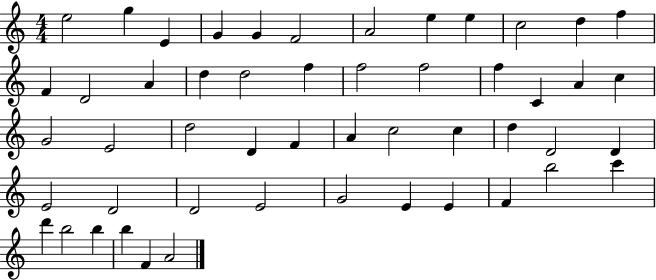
{
  \clef treble
  \numericTimeSignature
  \time 4/4
  \key c \major
  e''2 g''4 e'4 | g'4 g'4 f'2 | a'2 e''4 e''4 | c''2 d''4 f''4 | \break f'4 d'2 a'4 | d''4 d''2 f''4 | f''2 f''2 | f''4 c'4 a'4 c''4 | \break g'2 e'2 | d''2 d'4 f'4 | a'4 c''2 c''4 | d''4 d'2 d'4 | \break e'2 d'2 | d'2 e'2 | g'2 e'4 e'4 | f'4 b''2 c'''4 | \break d'''4 b''2 b''4 | b''4 f'4 a'2 | \bar "|."
}